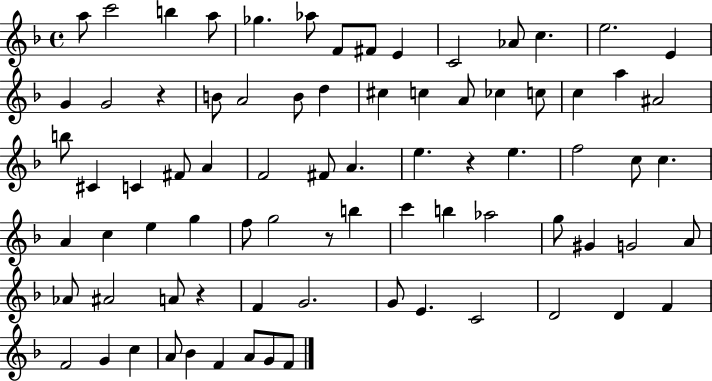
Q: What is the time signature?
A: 4/4